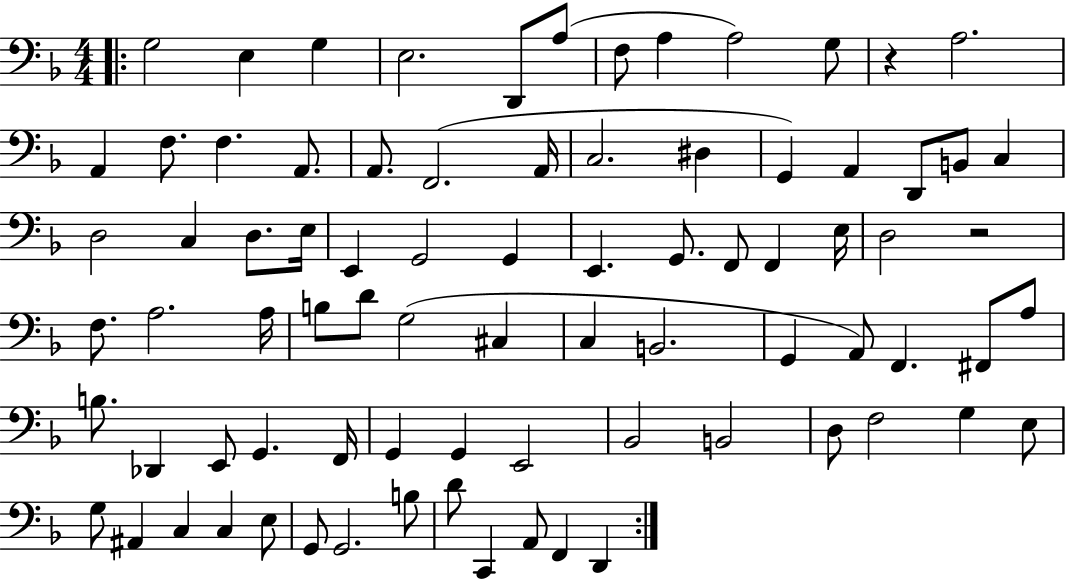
G3/h E3/q G3/q E3/h. D2/e A3/e F3/e A3/q A3/h G3/e R/q A3/h. A2/q F3/e. F3/q. A2/e. A2/e. F2/h. A2/s C3/h. D#3/q G2/q A2/q D2/e B2/e C3/q D3/h C3/q D3/e. E3/s E2/q G2/h G2/q E2/q. G2/e. F2/e F2/q E3/s D3/h R/h F3/e. A3/h. A3/s B3/e D4/e G3/h C#3/q C3/q B2/h. G2/q A2/e F2/q. F#2/e A3/e B3/e. Db2/q E2/e G2/q. F2/s G2/q G2/q E2/h Bb2/h B2/h D3/e F3/h G3/q E3/e G3/e A#2/q C3/q C3/q E3/e G2/e G2/h. B3/e D4/e C2/q A2/e F2/q D2/q